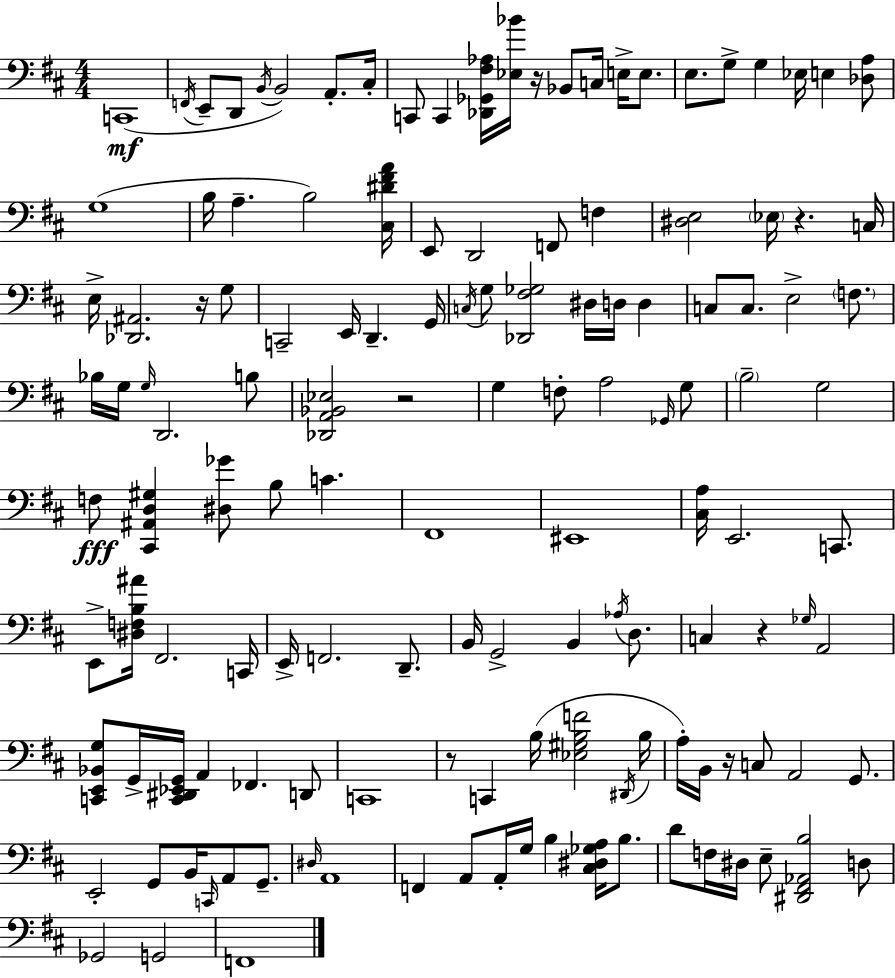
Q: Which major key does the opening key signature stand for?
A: D major